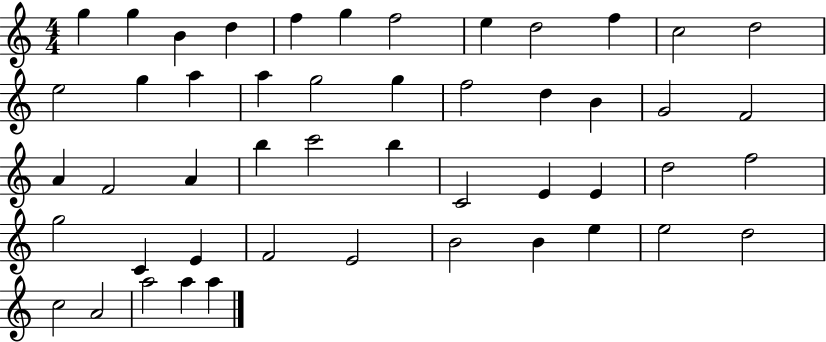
{
  \clef treble
  \numericTimeSignature
  \time 4/4
  \key c \major
  g''4 g''4 b'4 d''4 | f''4 g''4 f''2 | e''4 d''2 f''4 | c''2 d''2 | \break e''2 g''4 a''4 | a''4 g''2 g''4 | f''2 d''4 b'4 | g'2 f'2 | \break a'4 f'2 a'4 | b''4 c'''2 b''4 | c'2 e'4 e'4 | d''2 f''2 | \break g''2 c'4 e'4 | f'2 e'2 | b'2 b'4 e''4 | e''2 d''2 | \break c''2 a'2 | a''2 a''4 a''4 | \bar "|."
}